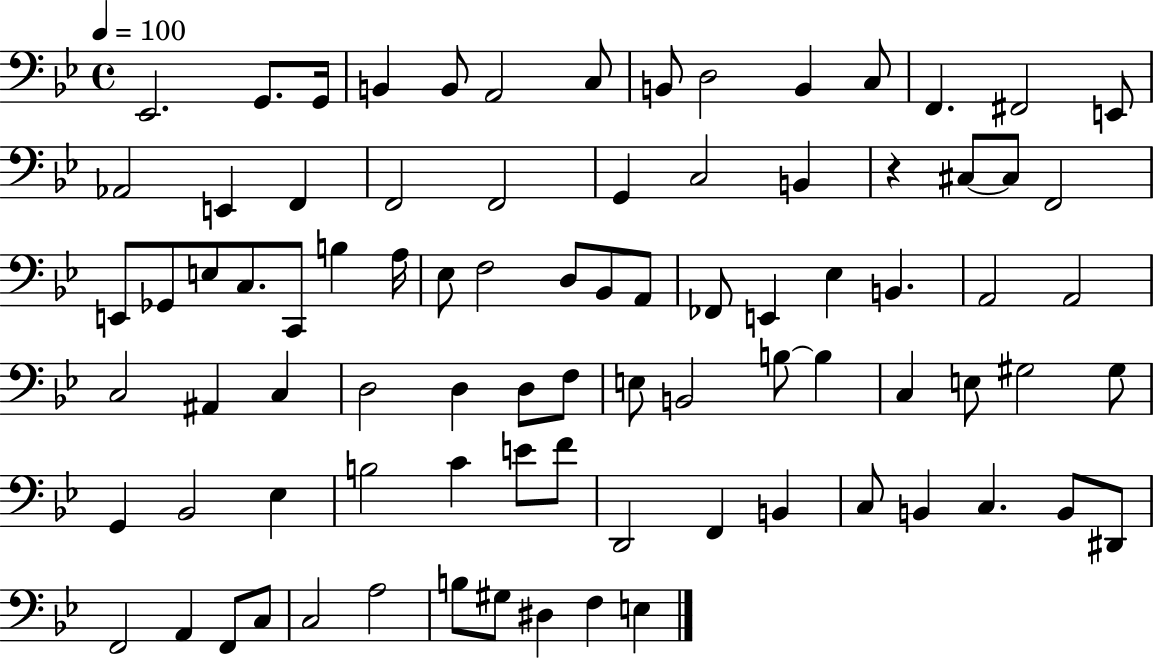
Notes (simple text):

Eb2/h. G2/e. G2/s B2/q B2/e A2/h C3/e B2/e D3/h B2/q C3/e F2/q. F#2/h E2/e Ab2/h E2/q F2/q F2/h F2/h G2/q C3/h B2/q R/q C#3/e C#3/e F2/h E2/e Gb2/e E3/e C3/e. C2/e B3/q A3/s Eb3/e F3/h D3/e Bb2/e A2/e Fb2/e E2/q Eb3/q B2/q. A2/h A2/h C3/h A#2/q C3/q D3/h D3/q D3/e F3/e E3/e B2/h B3/e B3/q C3/q E3/e G#3/h G#3/e G2/q Bb2/h Eb3/q B3/h C4/q E4/e F4/e D2/h F2/q B2/q C3/e B2/q C3/q. B2/e D#2/e F2/h A2/q F2/e C3/e C3/h A3/h B3/e G#3/e D#3/q F3/q E3/q